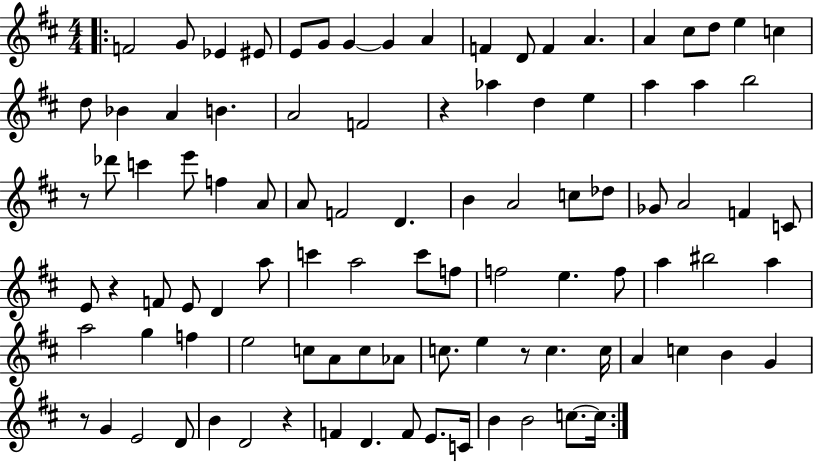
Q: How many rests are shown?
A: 6